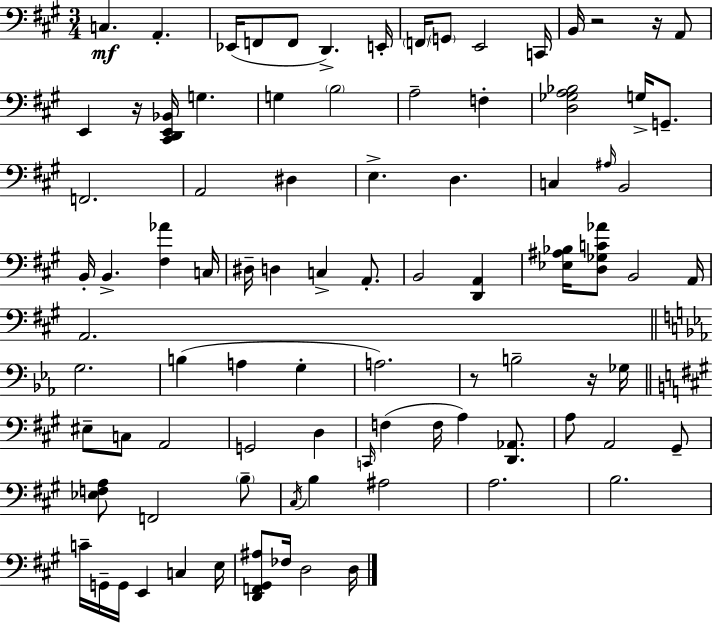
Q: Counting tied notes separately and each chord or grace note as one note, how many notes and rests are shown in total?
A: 89